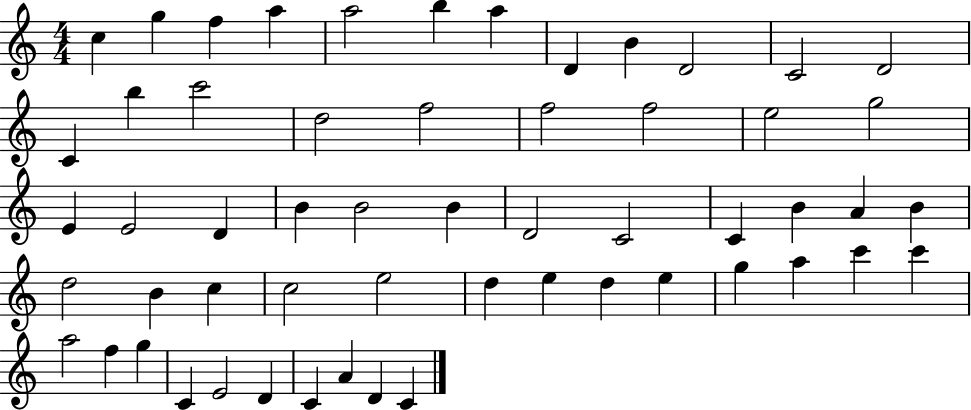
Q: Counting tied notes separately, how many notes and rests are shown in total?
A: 56